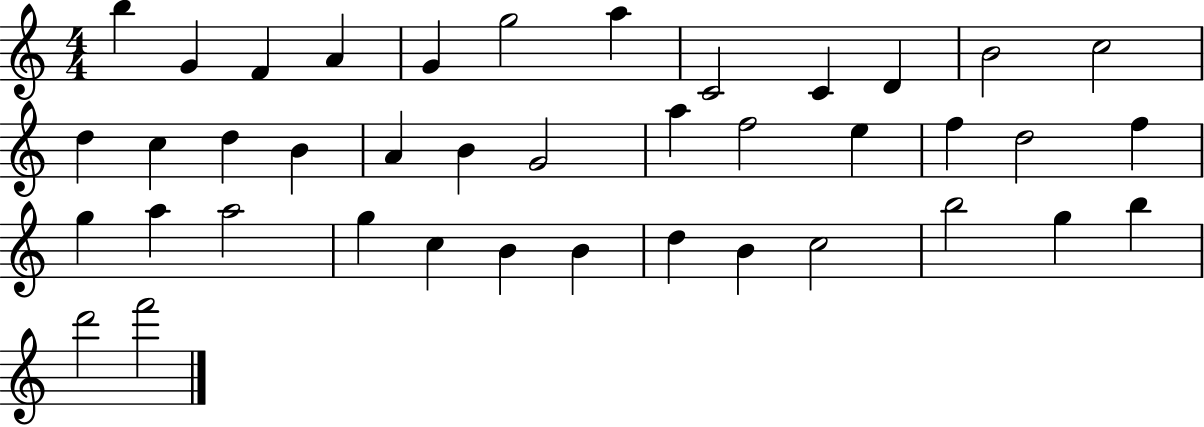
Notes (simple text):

B5/q G4/q F4/q A4/q G4/q G5/h A5/q C4/h C4/q D4/q B4/h C5/h D5/q C5/q D5/q B4/q A4/q B4/q G4/h A5/q F5/h E5/q F5/q D5/h F5/q G5/q A5/q A5/h G5/q C5/q B4/q B4/q D5/q B4/q C5/h B5/h G5/q B5/q D6/h F6/h